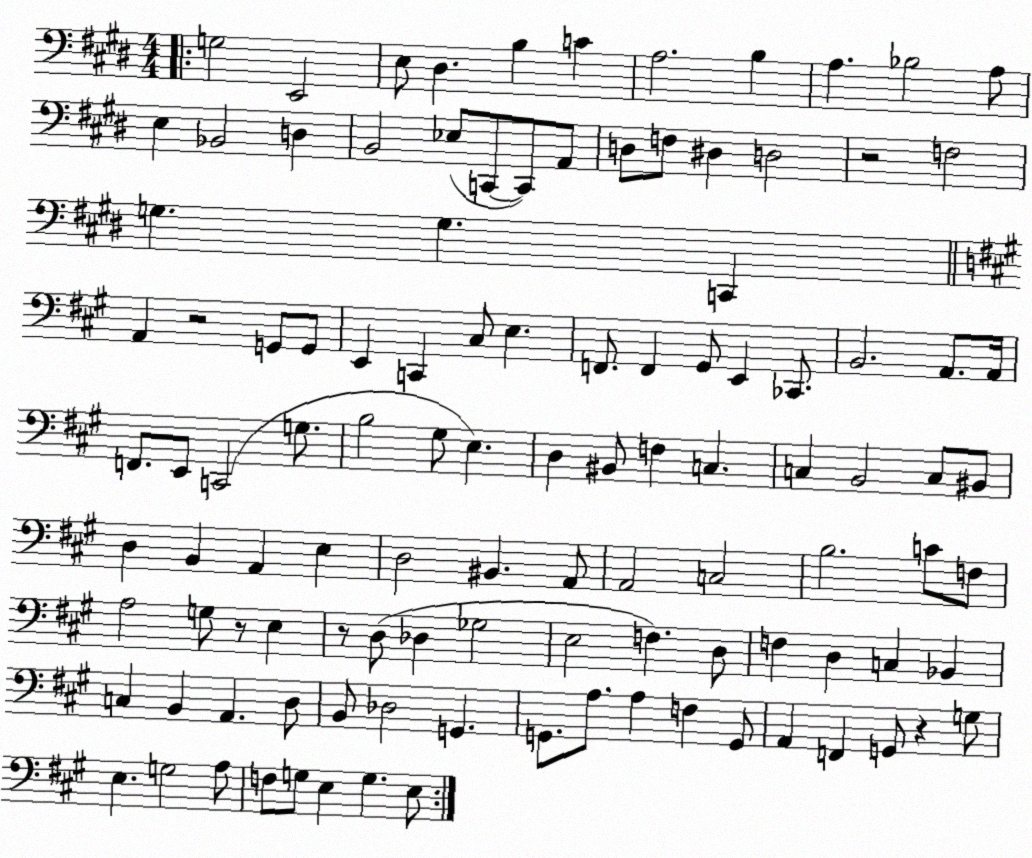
X:1
T:
M:4/4
L:1/8
K:E clef=bass
|: =G,4 E,,4 | E, D,3 B,2 =C2 | A,6 B,2 | A,3 _B,4 A, |
E,2 _B,,4 =D,2 | B,,4 (_E, =C,,- =C,,) A,, | =D, =F, ^D,2 =D,4 | z4 =F,4 |
=G,3 =G,3 =C,,2 ||
K:A clef=bass
A,,2 z4 =G,, =G,, | E,,2 =C,,2 ^C, E,3 | =F,,3/2 =F,,2 G,, E,,2 _C,,3/2 | B,,6 A,,3/2 A,,/2 |
=F,,3/2 E,, (=C,,4 =G,3/2 | B,4 G, E,3) | D,2 ^B,, =F,2 =C,3 | =C,2 B,,4 =C, ^B,, |
D,2 B,,2 A,,2 E,2 | D,4 ^B,,3 A,, | A,,4 =C,4 | B,6 =C =F, |
A,4 =G, z E,2 | z (D, _D,2 _G,4 | E,4 =F,3) D, | =F,2 D,2 =C,2 _B,,2 |
=C,2 B,,2 A,,3 D, | B,, _D,4 =G,,3 | =G,,3/2 A,3/2 A,2 =F,2 =G,, | A,,2 =F,,2 =G,, z2 =G, |
E,3 =G,4 A, | =F, =G, E,2 =G,3 E, :|